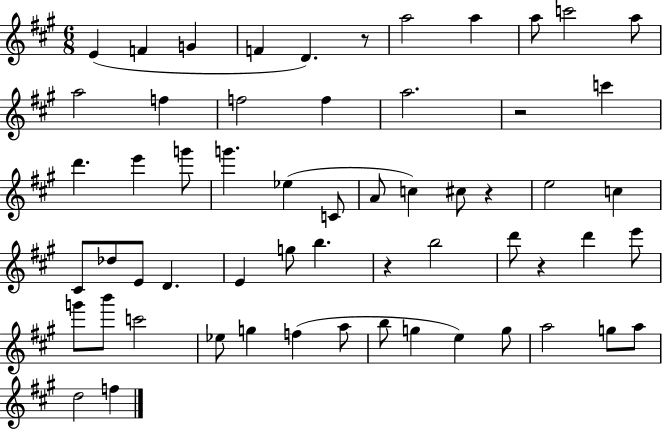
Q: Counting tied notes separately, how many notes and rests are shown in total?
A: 59